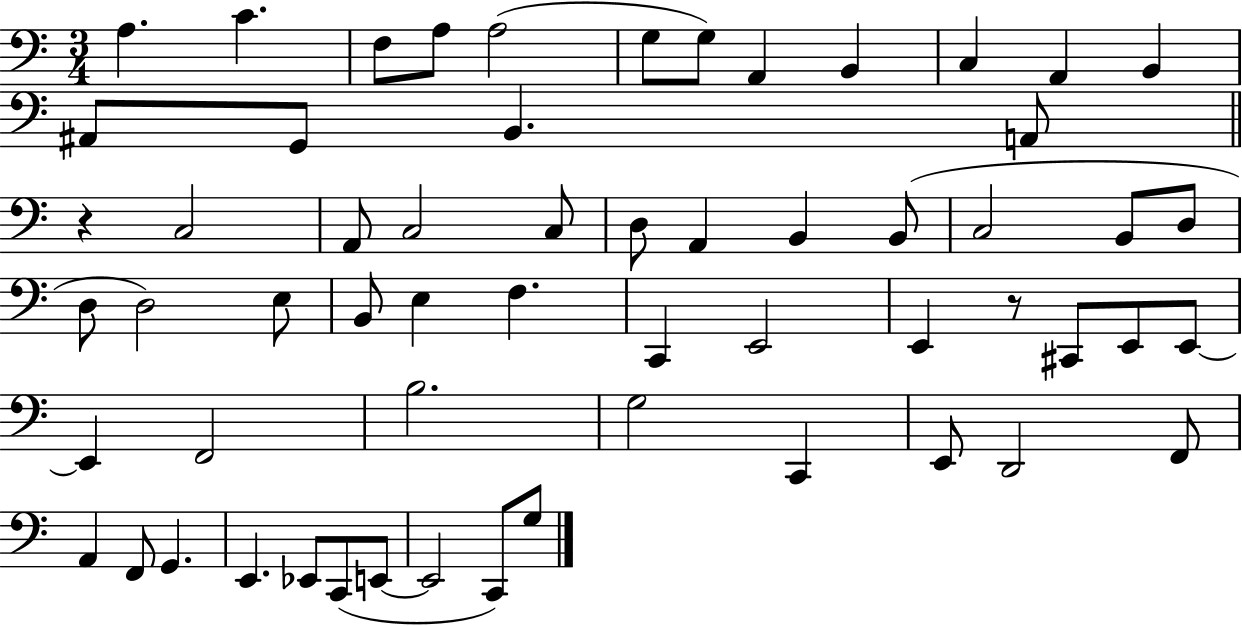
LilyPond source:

{
  \clef bass
  \numericTimeSignature
  \time 3/4
  \key c \major
  a4. c'4. | f8 a8 a2( | g8 g8) a,4 b,4 | c4 a,4 b,4 | \break ais,8 g,8 b,4. a,8 | \bar "||" \break \key c \major r4 c2 | a,8 c2 c8 | d8 a,4 b,4 b,8( | c2 b,8 d8 | \break d8 d2) e8 | b,8 e4 f4. | c,4 e,2 | e,4 r8 cis,8 e,8 e,8~ | \break e,4 f,2 | b2. | g2 c,4 | e,8 d,2 f,8 | \break a,4 f,8 g,4. | e,4. ees,8 c,8( e,8~ | e,2 c,8) g8 | \bar "|."
}